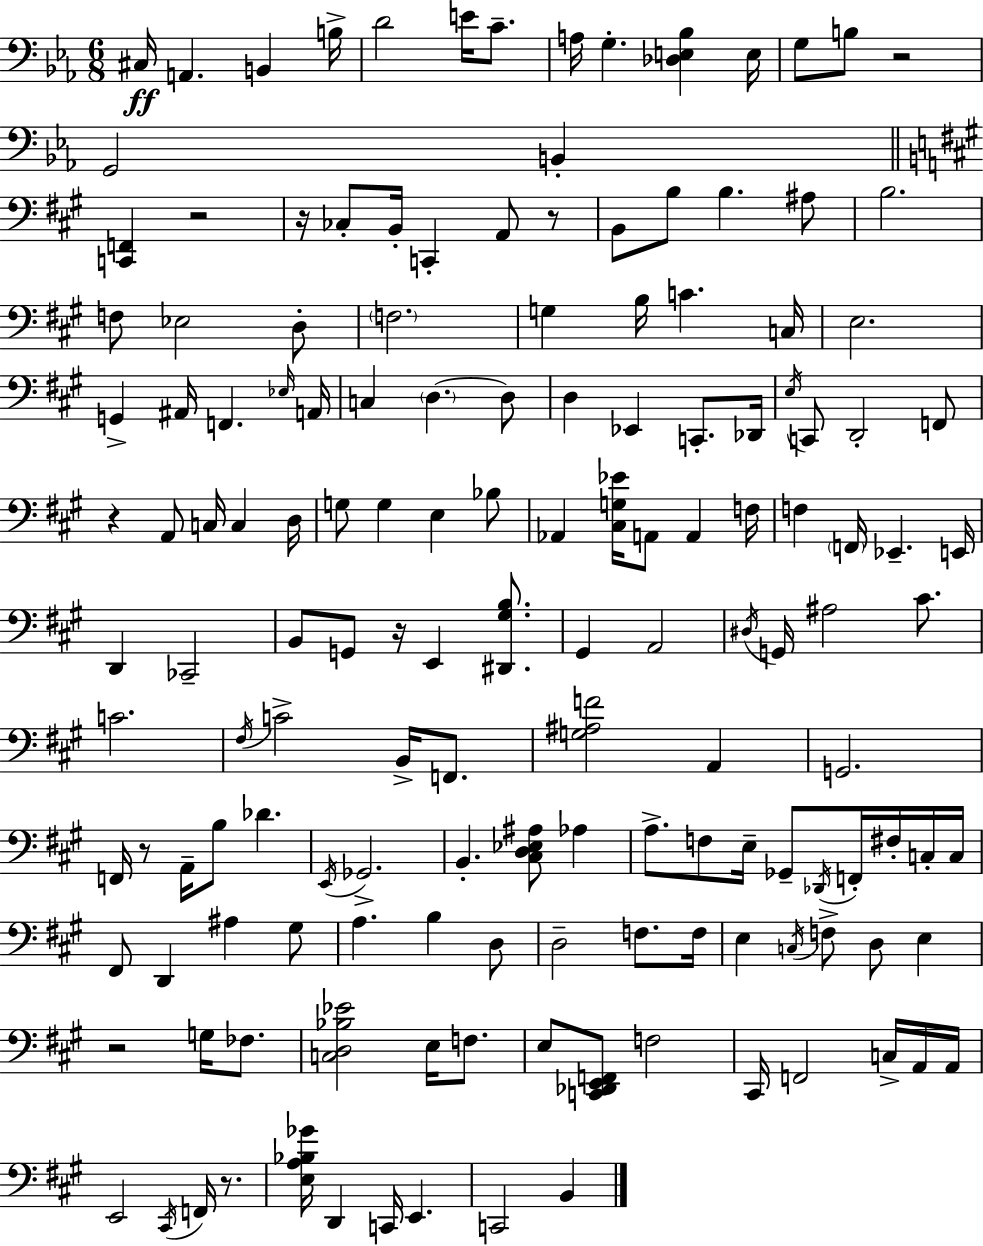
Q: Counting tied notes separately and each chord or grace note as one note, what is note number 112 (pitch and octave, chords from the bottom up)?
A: D3